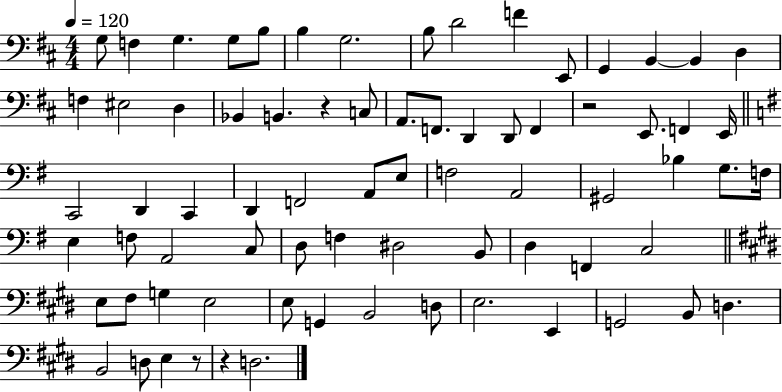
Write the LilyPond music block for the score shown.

{
  \clef bass
  \numericTimeSignature
  \time 4/4
  \key d \major
  \tempo 4 = 120
  g8 f4 g4. g8 b8 | b4 g2. | b8 d'2 f'4 e,8 | g,4 b,4~ b,4 d4 | \break f4 eis2 d4 | bes,4 b,4. r4 c8 | a,8. f,8. d,4 d,8 f,4 | r2 e,8. f,4 e,16 | \break \bar "||" \break \key e \minor c,2 d,4 c,4 | d,4 f,2 a,8 e8 | f2 a,2 | gis,2 bes4 g8. f16 | \break e4 f8 a,2 c8 | d8 f4 dis2 b,8 | d4 f,4 c2 | \bar "||" \break \key e \major e8 fis8 g4 e2 | e8 g,4 b,2 d8 | e2. e,4 | g,2 b,8 d4. | \break b,2 d8 e4 r8 | r4 d2. | \bar "|."
}